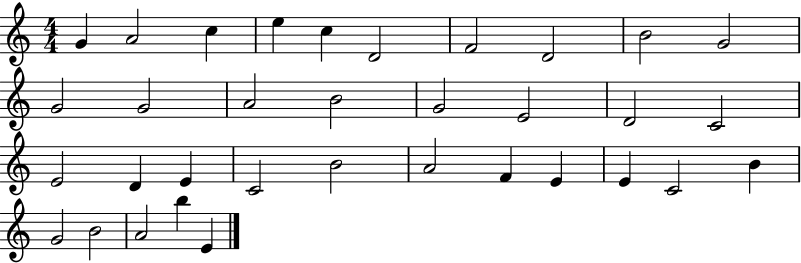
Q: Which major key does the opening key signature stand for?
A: C major